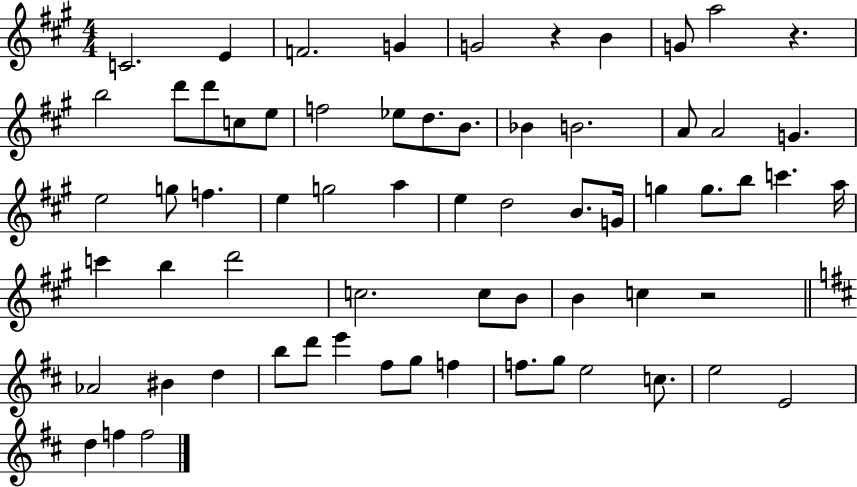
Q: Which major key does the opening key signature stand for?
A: A major